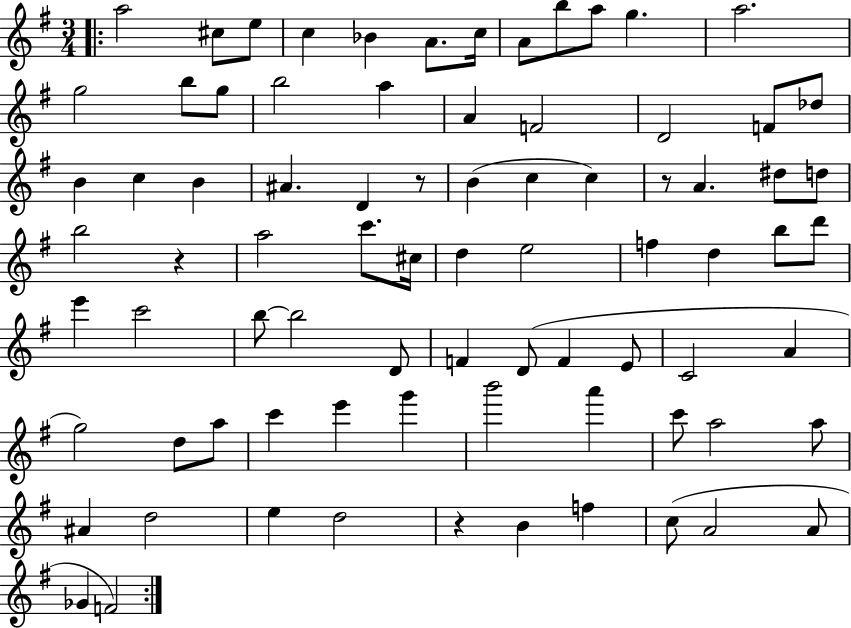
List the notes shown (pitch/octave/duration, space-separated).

A5/h C#5/e E5/e C5/q Bb4/q A4/e. C5/s A4/e B5/e A5/e G5/q. A5/h. G5/h B5/e G5/e B5/h A5/q A4/q F4/h D4/h F4/e Db5/e B4/q C5/q B4/q A#4/q. D4/q R/e B4/q C5/q C5/q R/e A4/q. D#5/e D5/e B5/h R/q A5/h C6/e. C#5/s D5/q E5/h F5/q D5/q B5/e D6/e E6/q C6/h B5/e B5/h D4/e F4/q D4/e F4/q E4/e C4/h A4/q G5/h D5/e A5/e C6/q E6/q G6/q B6/h A6/q C6/e A5/h A5/e A#4/q D5/h E5/q D5/h R/q B4/q F5/q C5/e A4/h A4/e Gb4/q F4/h